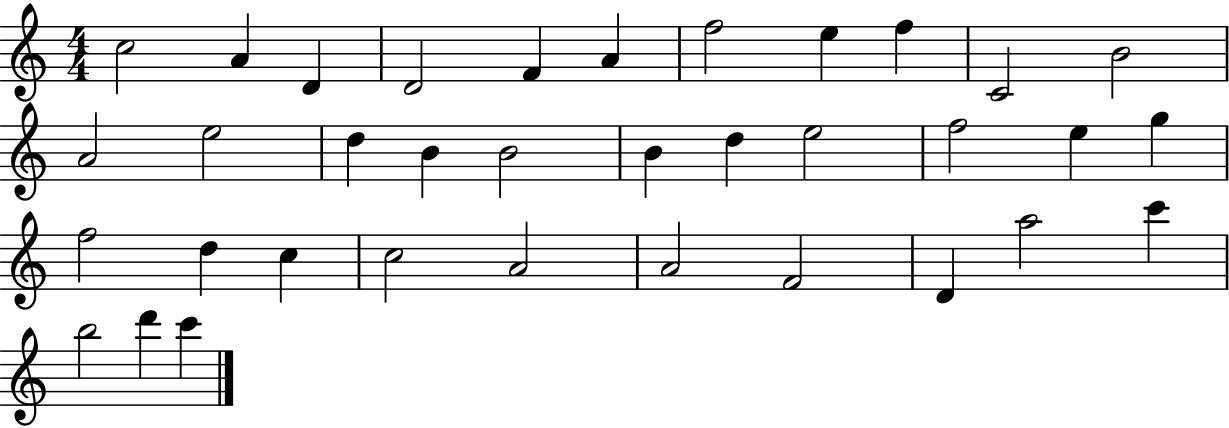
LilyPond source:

{
  \clef treble
  \numericTimeSignature
  \time 4/4
  \key c \major
  c''2 a'4 d'4 | d'2 f'4 a'4 | f''2 e''4 f''4 | c'2 b'2 | \break a'2 e''2 | d''4 b'4 b'2 | b'4 d''4 e''2 | f''2 e''4 g''4 | \break f''2 d''4 c''4 | c''2 a'2 | a'2 f'2 | d'4 a''2 c'''4 | \break b''2 d'''4 c'''4 | \bar "|."
}